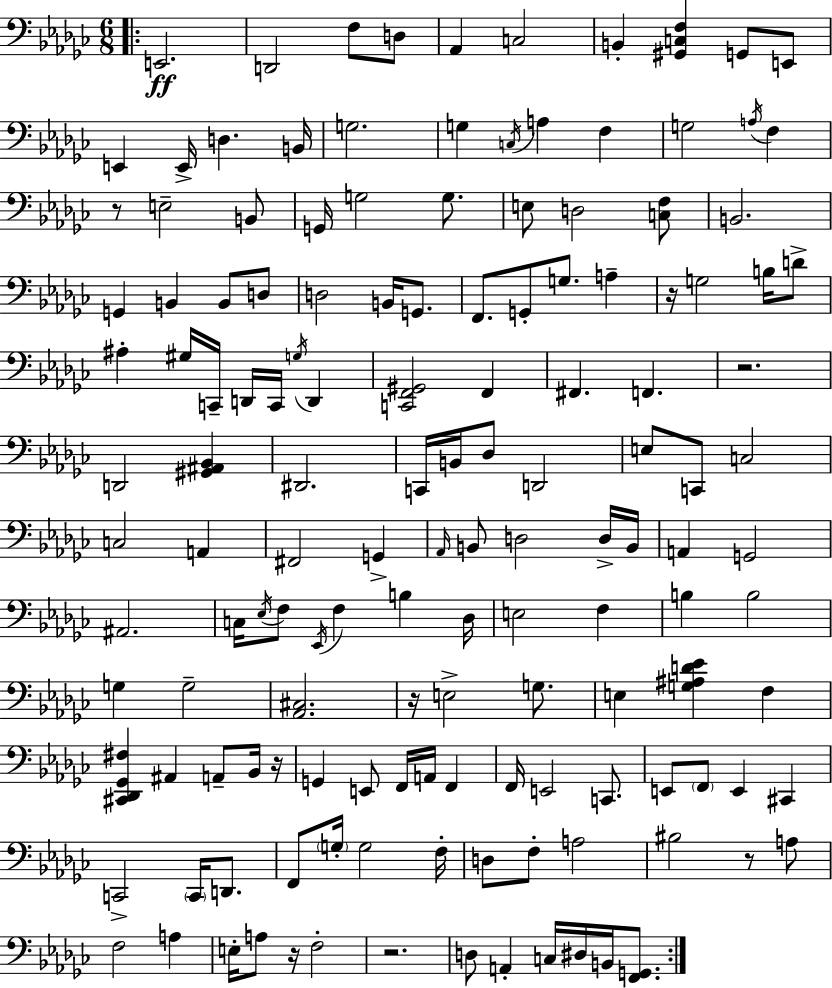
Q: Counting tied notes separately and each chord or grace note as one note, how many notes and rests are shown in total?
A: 144